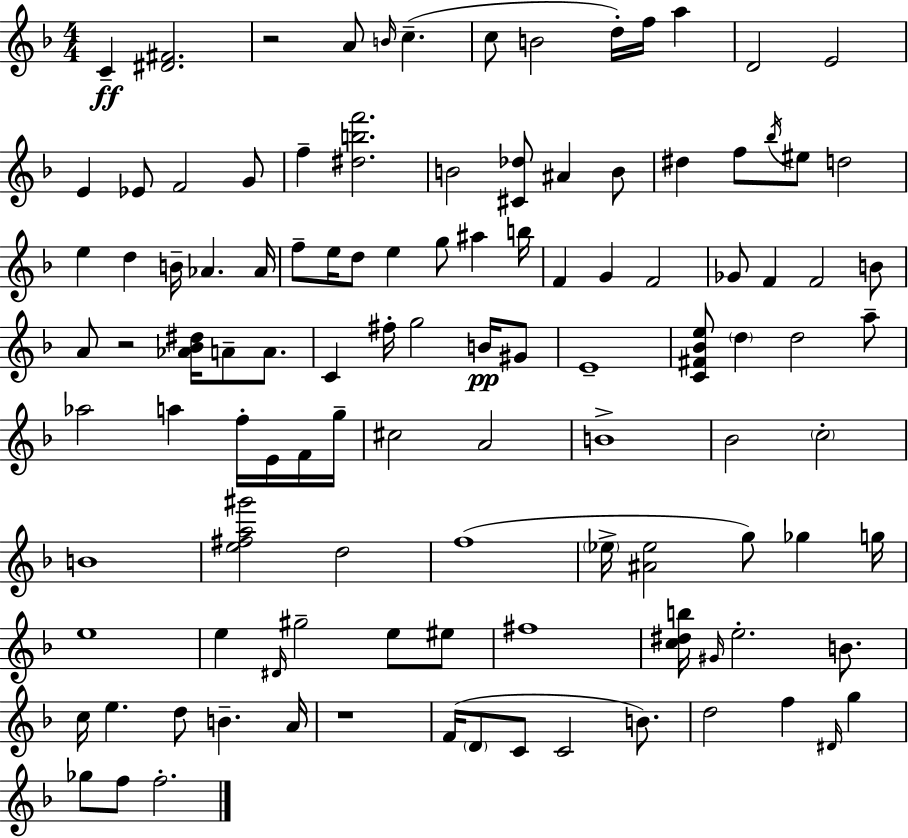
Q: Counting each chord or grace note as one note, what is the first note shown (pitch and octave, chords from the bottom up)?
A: C4